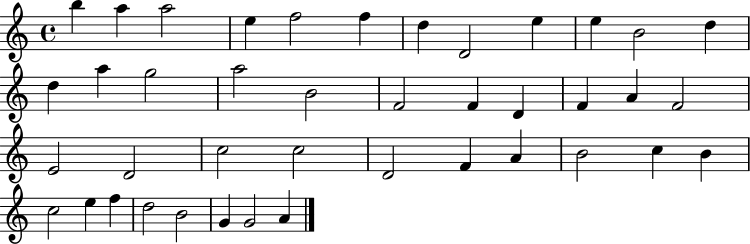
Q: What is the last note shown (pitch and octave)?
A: A4